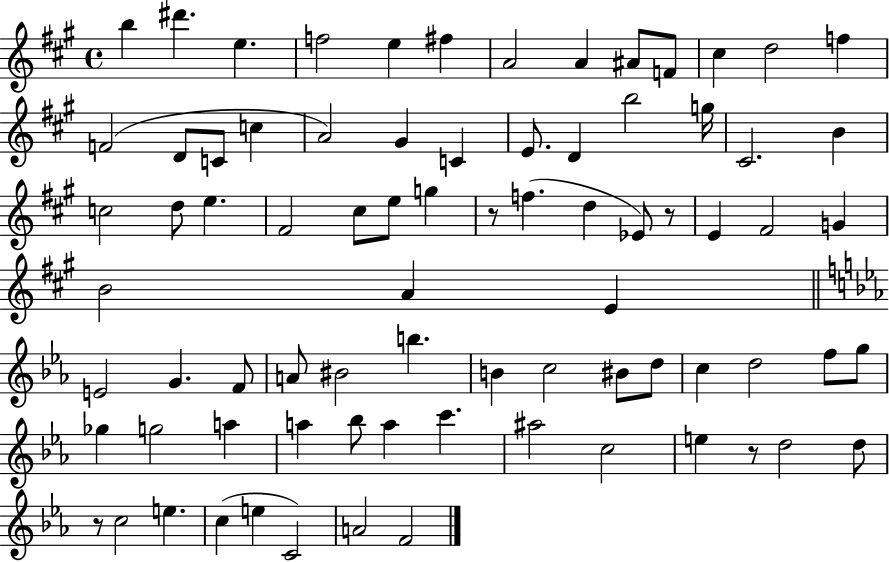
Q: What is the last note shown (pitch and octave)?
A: F4